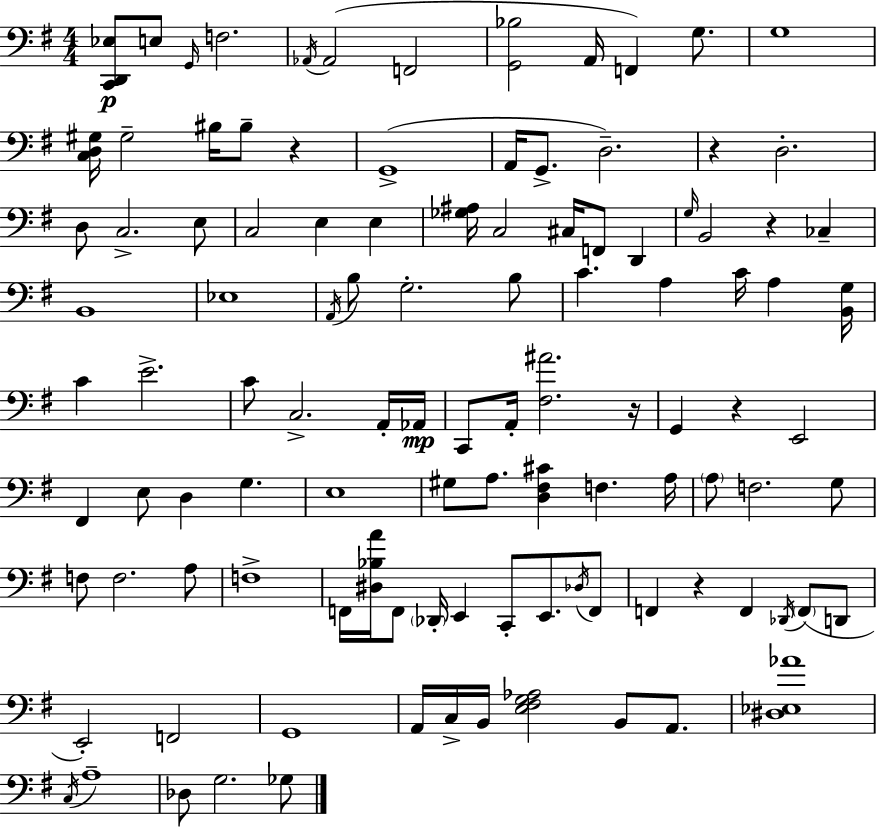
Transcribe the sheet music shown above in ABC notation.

X:1
T:
M:4/4
L:1/8
K:G clef=bass
!p![C,,D,,_E,] =E, {G,,/2} =F,6 | {/_A,,/2} (_A,,4 =F,,4 | [G,,_B,]4 A,,/2 =F,,2) G,3/2 | G,8 |
[C,D,^G,]/2 !tenuto!^G,4 ^B,/2 !tenuto!^B, z2 | (!accent!G,,8 | A,,/2 !accent!G,,3/2 !tenuto!D,6) | z2 .D,6 |
D, !accent!C,6 E, | C,4 E,2 E,2 | [_G,^A,]/2 C,4 ^C,/2 =F,, D,,2 | {G,/2} B,,4 z2 !tenuto!_C,2 |
B,,8 | _E,8 | {/A,,/2} B, .G,6 B, | C3 A,2 C/2 A,2 [B,,G,]/2 |
C2 !accent!E6 | C !accent!C,6 .A,,/2 !mp!_A,,/2 | C,, .A,,/2 [F,^A]6 z/2 | G,,2 z2 E,,4 |
F,,2 E, D,2 G,3 | E,8 | ^G, A,3/2 [D,F,^C]2 =F,3 A,/2 | A, =F,6 G, |
=F, =F,6 A, | !accent!=F,8 | =F,,/2 [^D,_B,A]/2 =F,, ._D,,/2 E,,2 .C,, E,,3/2 {/_D,/2} =F,, | =F,,2 z2 =F,,2 {/_D,,/2} (=F,, =D,, |
.E,,4) =F,,4 | G,,8 | A,,/2 !accent!C,/2 B,,/2 [E,F,G,_A,]4 B,, =A,,3/2 | [^D,_E,_A]8 |
{/C,/2} !tenuto!A,8 | _D, G,6 _G, |]